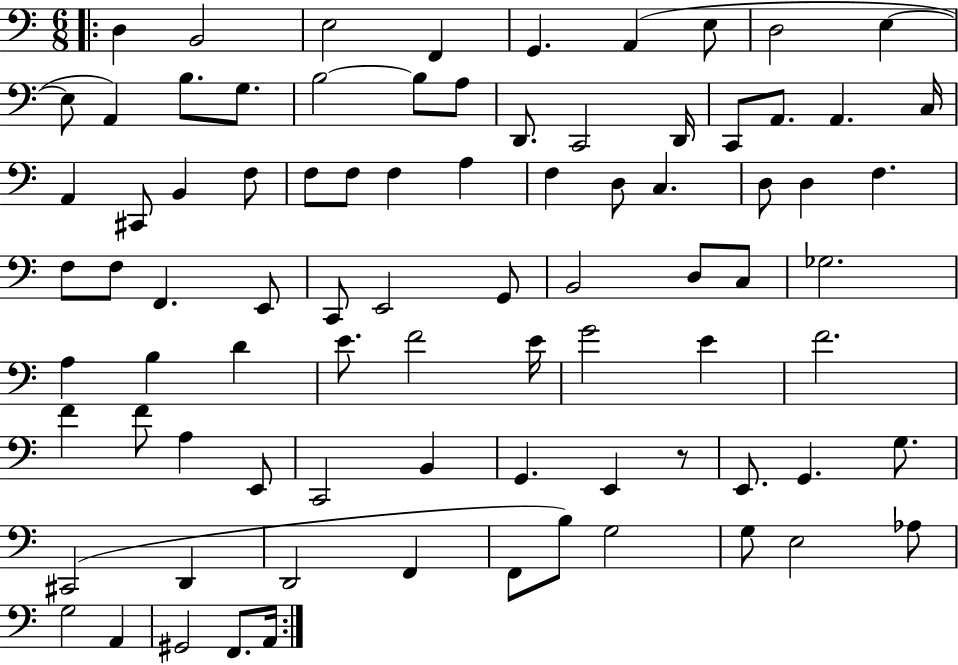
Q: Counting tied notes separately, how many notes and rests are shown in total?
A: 84